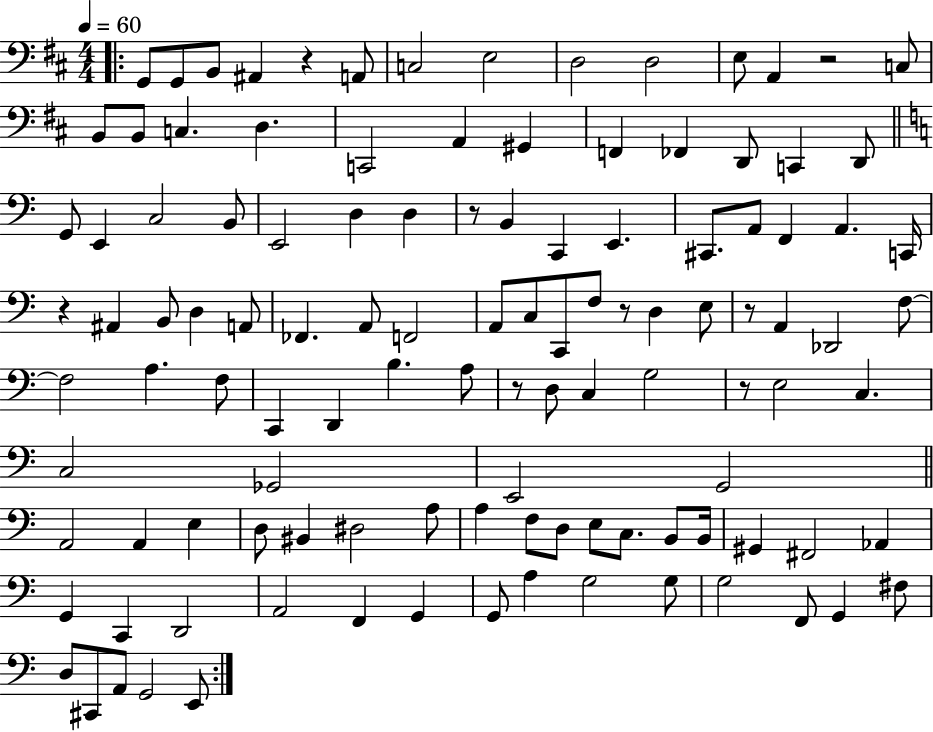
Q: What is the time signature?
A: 4/4